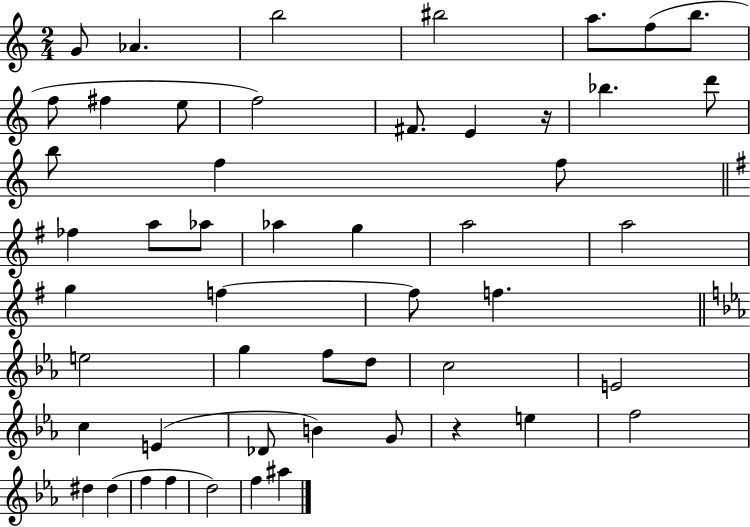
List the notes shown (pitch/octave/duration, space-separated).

G4/e Ab4/q. B5/h B#5/h A5/e. F5/e B5/e. F5/e F#5/q E5/e F5/h F#4/e. E4/q R/s Bb5/q. D6/e B5/e F5/q F5/e Fb5/q A5/e Ab5/e Ab5/q G5/q A5/h A5/h G5/q F5/q F5/e F5/q. E5/h G5/q F5/e D5/e C5/h E4/h C5/q E4/q Db4/e B4/q G4/e R/q E5/q F5/h D#5/q D#5/q F5/q F5/q D5/h F5/q A#5/q